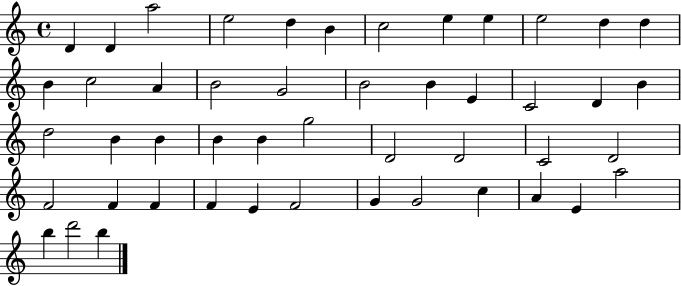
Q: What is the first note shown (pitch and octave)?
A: D4